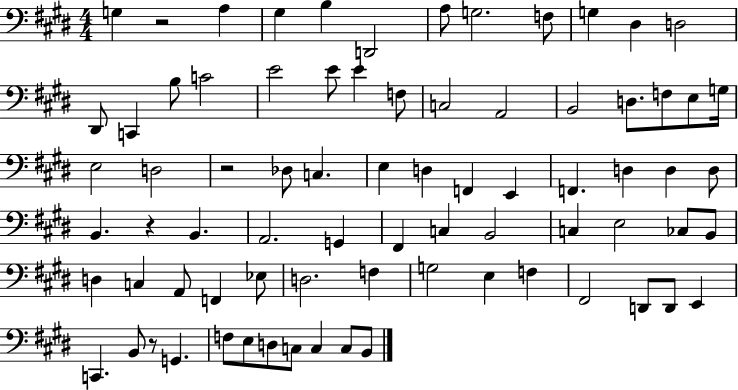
G3/q R/h A3/q G#3/q B3/q D2/h A3/e G3/h. F3/e G3/q D#3/q D3/h D#2/e C2/q B3/e C4/h E4/h E4/e E4/q F3/e C3/h A2/h B2/h D3/e. F3/e E3/e G3/s E3/h D3/h R/h Db3/e C3/q. E3/q D3/q F2/q E2/q F2/q. D3/q D3/q D3/e B2/q. R/q B2/q. A2/h. G2/q F#2/q C3/q B2/h C3/q E3/h Cb3/e B2/e D3/q C3/q A2/e F2/q Eb3/e D3/h. F3/q G3/h E3/q F3/q F#2/h D2/e D2/e E2/q C2/q. B2/e R/e G2/q. F3/e E3/e D3/e C3/e C3/q C3/e B2/e